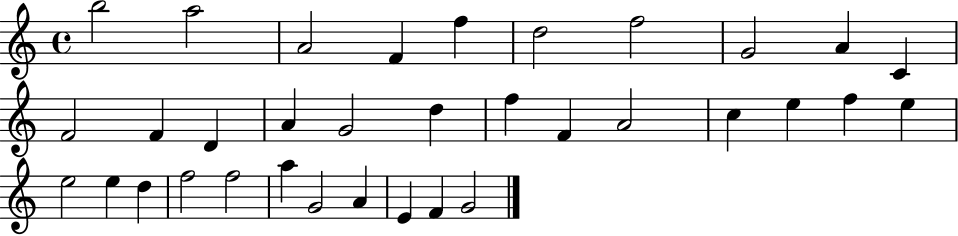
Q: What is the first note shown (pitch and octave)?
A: B5